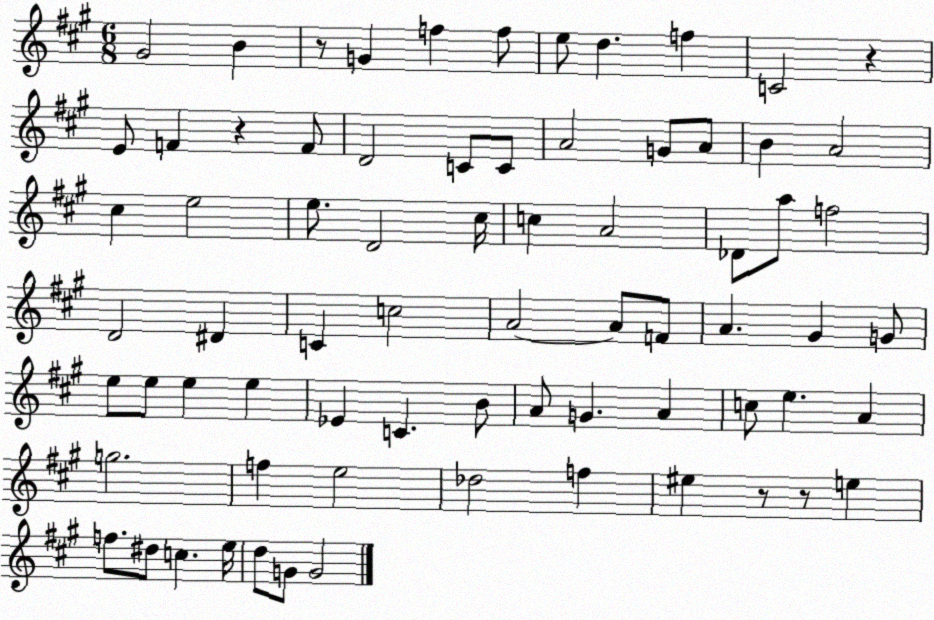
X:1
T:
M:6/8
L:1/8
K:A
G4 B2 | z =G2 =f2 =f | e d3 =f2 | =C4 z2 |
E =F2 z2 =F | D4 =C =C | A4 =G A | B2 A4 |
c2 e4 | e3/2 D4 c/2 | =c2 A4 | _D a =f4 |
D4 ^D2 | =C2 =c4 | A4- A =F | A3 G2 =G |
e e e2 e2 | _E2 =C3 B | A =G3 A2 | =c e3 A2 |
=g6 | =f2 e4 | _d4 =f2 | ^e2 z z =e2 |
=f3/2 ^d =c3 e/2 | d =G =G4 |]